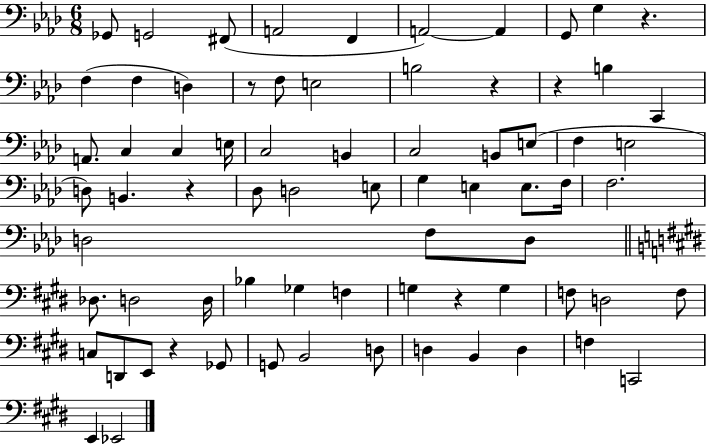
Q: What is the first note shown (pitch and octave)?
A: Gb2